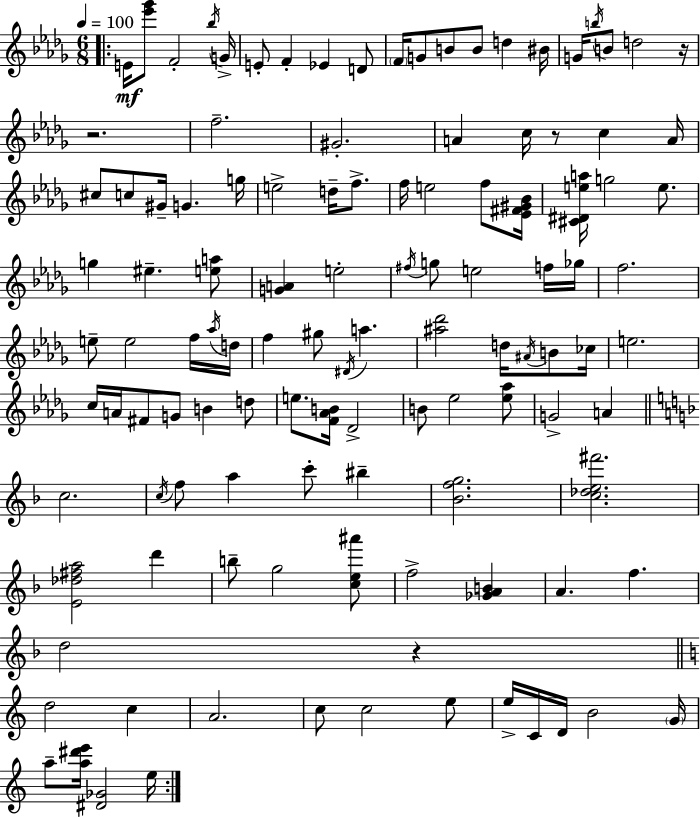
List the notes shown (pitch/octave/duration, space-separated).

E4/s [Eb6,Gb6]/e F4/h {Bb5/s} G4/s E4/e F4/q Eb4/q D4/e F4/s G4/e B4/e B4/e D5/q B#4/s G4/s {B5/s} B4/e D5/h R/s R/h. F5/h. G#4/h. A4/q C5/s R/e C5/q A4/s C#5/e C5/e G#4/s G4/q. G5/s E5/h D5/s F5/e. F5/s E5/h F5/e [Eb4,F#4,G#4,Bb4]/s [C#4,D#4,E5,A5]/s G5/h E5/e. G5/q E#5/q. [E5,A5]/e [G4,A4]/q E5/h {F#5/s} G5/e E5/h F5/s Gb5/s F5/h. E5/e E5/h F5/s {Ab5/s} D5/s F5/q G#5/e {D#4/s} A5/q. [A#5,Db6]/h D5/s {A#4/s} B4/e Cb5/s E5/h. C5/s A4/s F#4/e G4/e B4/q D5/e E5/e. [F4,Ab4,B4]/s Db4/h B4/e Eb5/h [Eb5,Ab5]/e G4/h A4/q C5/h. {C5/s} F5/e A5/q C6/e B#5/q [Bb4,F5,G5]/h. [C5,Db5,E5,F#6]/h. [E4,Db5,F#5,A5]/h D6/q B5/e G5/h [C5,E5,A#6]/e F5/h [Gb4,A4,B4]/q A4/q. F5/q. D5/h R/q D5/h C5/q A4/h. C5/e C5/h E5/e E5/s C4/s D4/s B4/h G4/s A5/e [A5,D#6,E6]/s [D#4,Gb4]/h E5/s